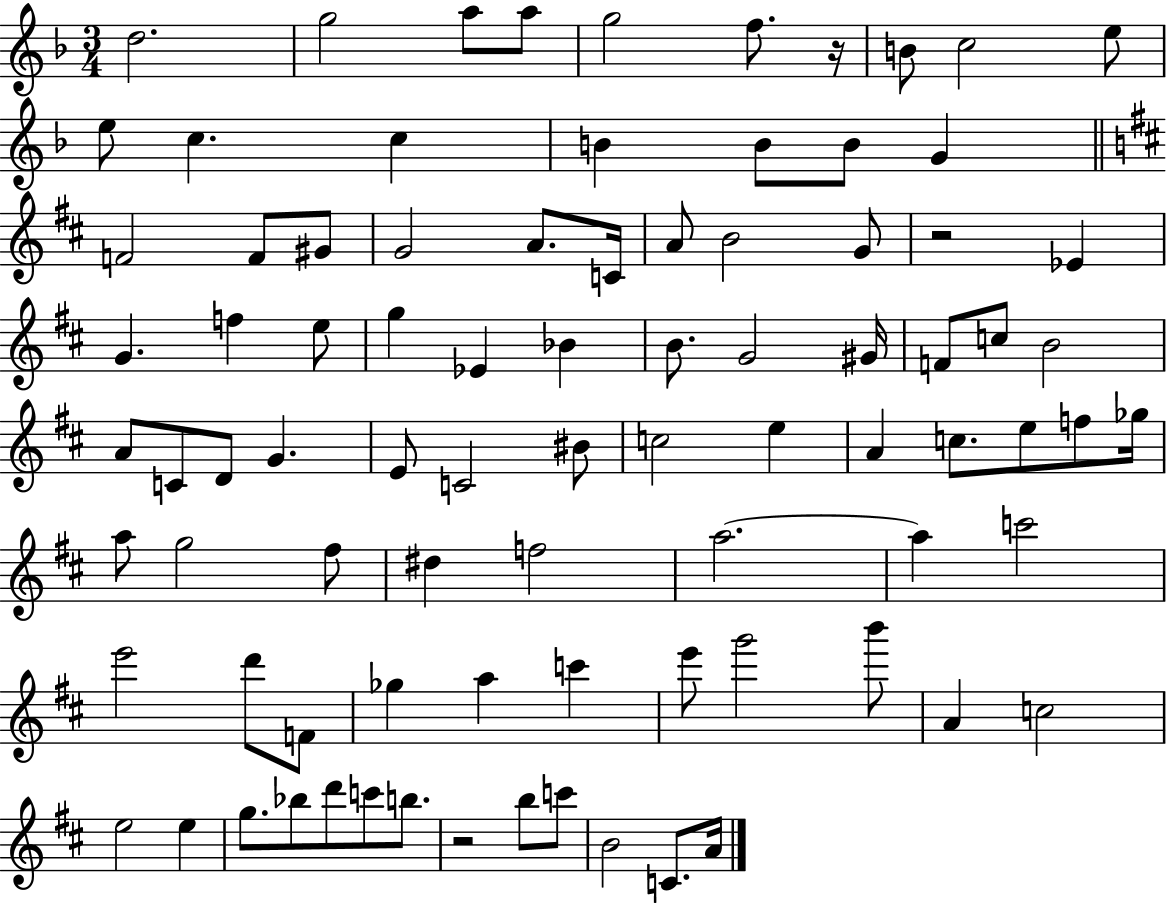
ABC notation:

X:1
T:
M:3/4
L:1/8
K:F
d6 | g4 a a | g4 f3/2 z/2 | =B c4 e |
e c3 c2 | =B2 =B =B G2 ||
K:D
=F4 =F ^G | G4 A3/2 =C/2 | A B4 G | z4 _E2 |
G3 =f2 e | g2 _E2 _B2 | B3/2 G4 ^G/2 | =F =c B4 |
A =C D G3 | E =C4 ^B | =c4 e2 | A2 =c3/2 e =f _g/2 |
a g4 f | ^d2 =f4 | a6- | a2 =c'4 |
e'4 d' =F | _g2 a2 =c'2 | e' g'4 b' | A2 =c4 |
e4 e2 | g3/2 _b d' =c' =b3/2 | z4 b =c' | B4 =C3/2 A/2 |]